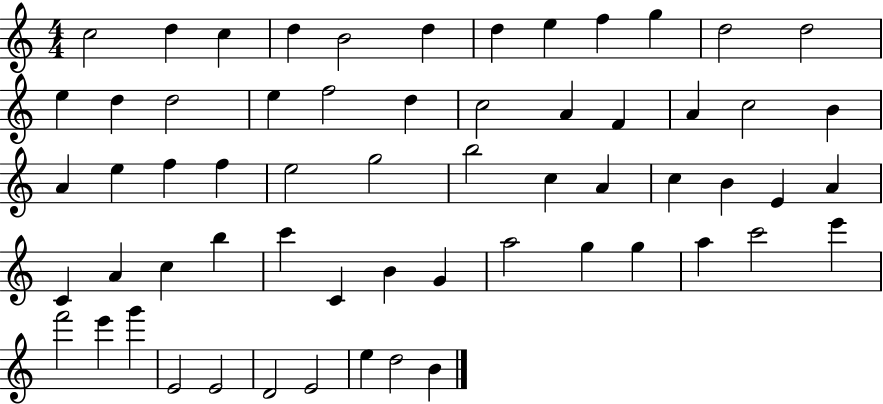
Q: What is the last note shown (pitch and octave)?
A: B4